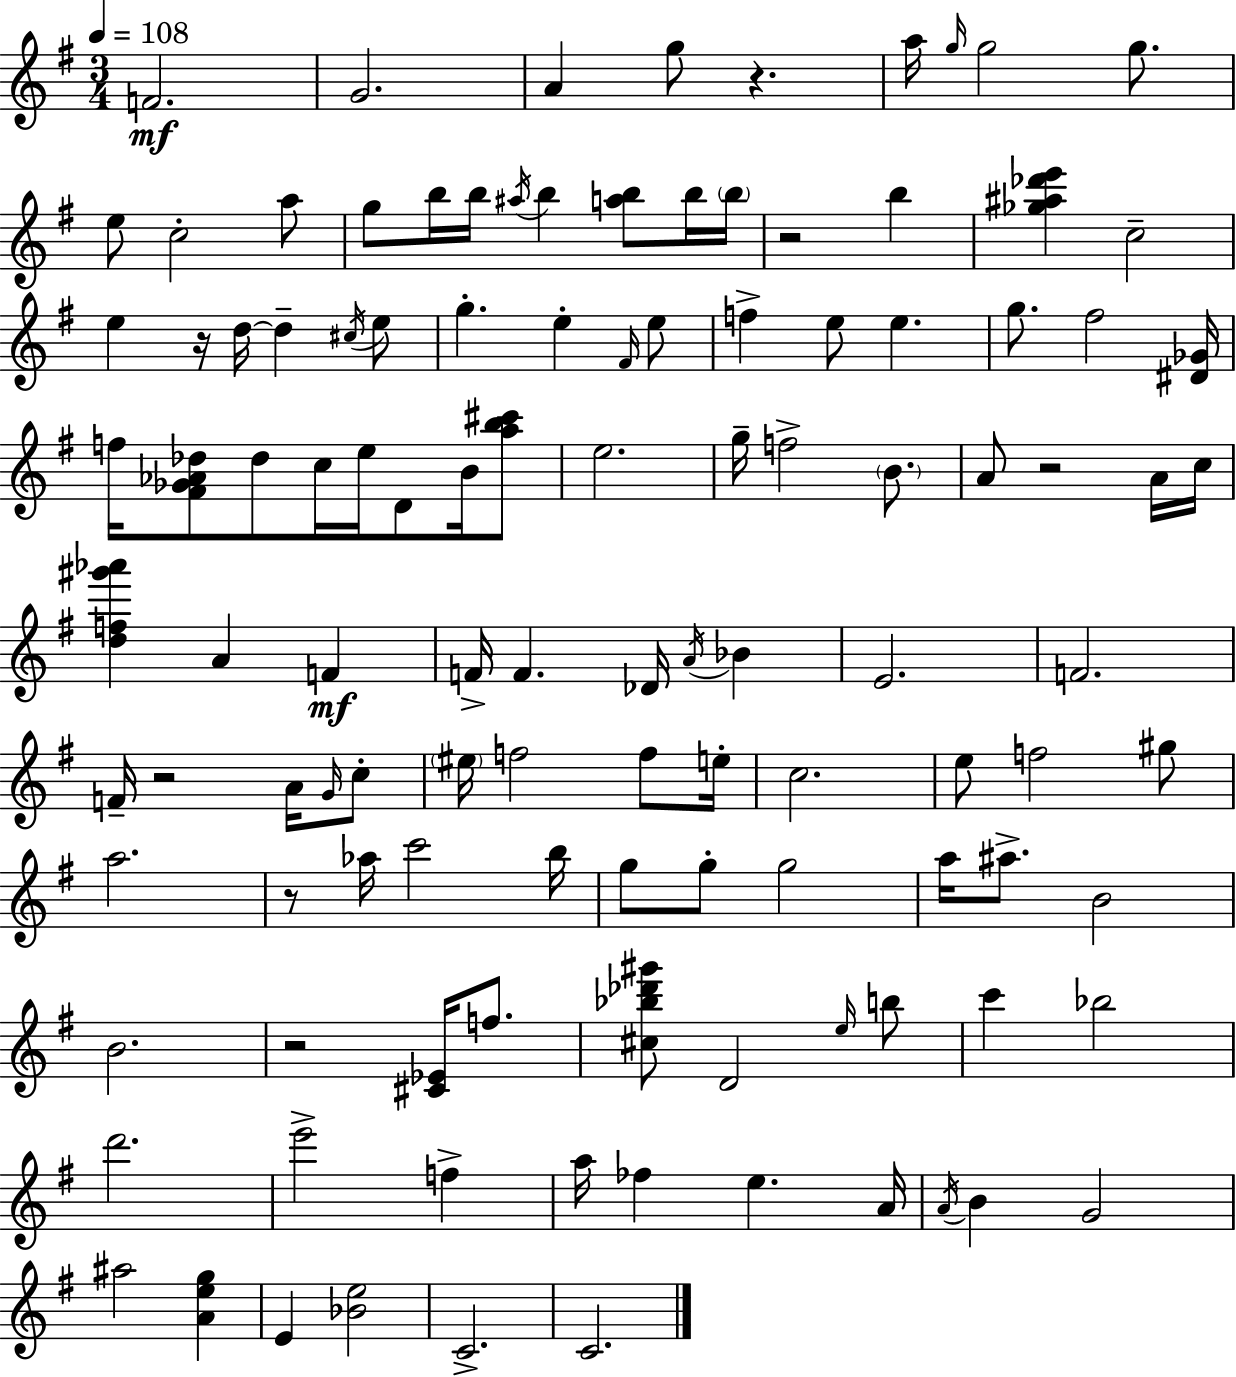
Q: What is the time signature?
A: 3/4